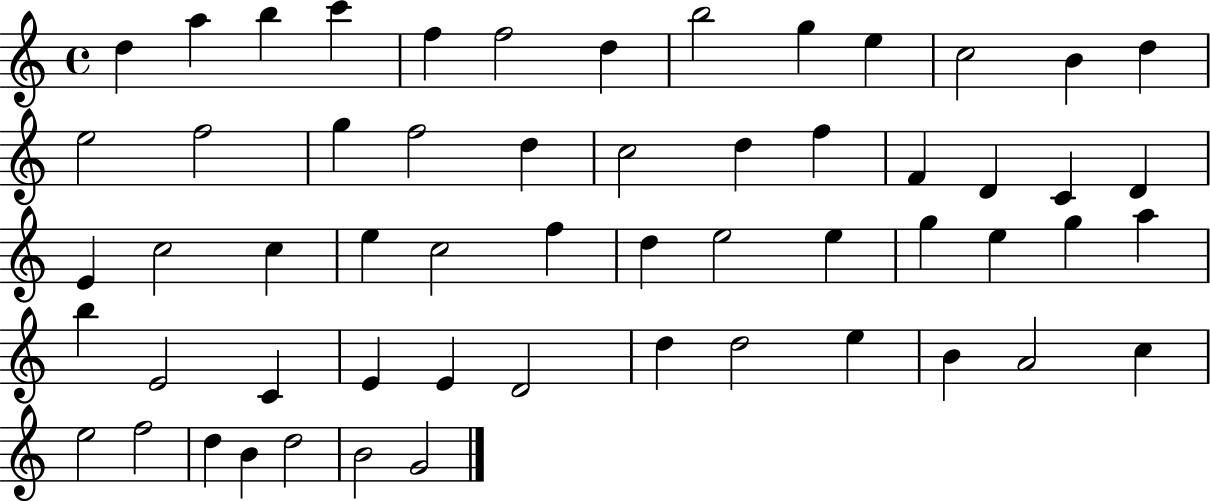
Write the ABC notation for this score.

X:1
T:
M:C
L:1/8
K:C
d2 a2 b2 c'2 | f2 f4 d2 | b4 g2 e2 | c4 B2 d2 |
e4 f4 | g2 f4 d2 | c4 d2 f2 | F2 D2 C2 D2 |
E2 c4 c2 | e2 c4 f2 | d2 e4 e2 | g2 e2 g2 a2 |
b2 E4 C2 | E2 E2 D4 | d2 d4 e2 | B2 A4 c2 |
e4 f4 | d2 B2 d4 | B4 G4 |]